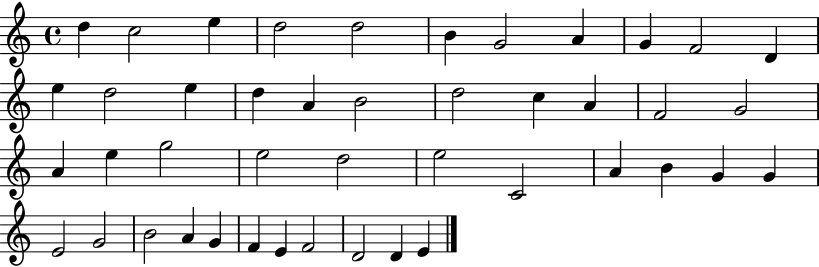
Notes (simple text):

D5/q C5/h E5/q D5/h D5/h B4/q G4/h A4/q G4/q F4/h D4/q E5/q D5/h E5/q D5/q A4/q B4/h D5/h C5/q A4/q F4/h G4/h A4/q E5/q G5/h E5/h D5/h E5/h C4/h A4/q B4/q G4/q G4/q E4/h G4/h B4/h A4/q G4/q F4/q E4/q F4/h D4/h D4/q E4/q